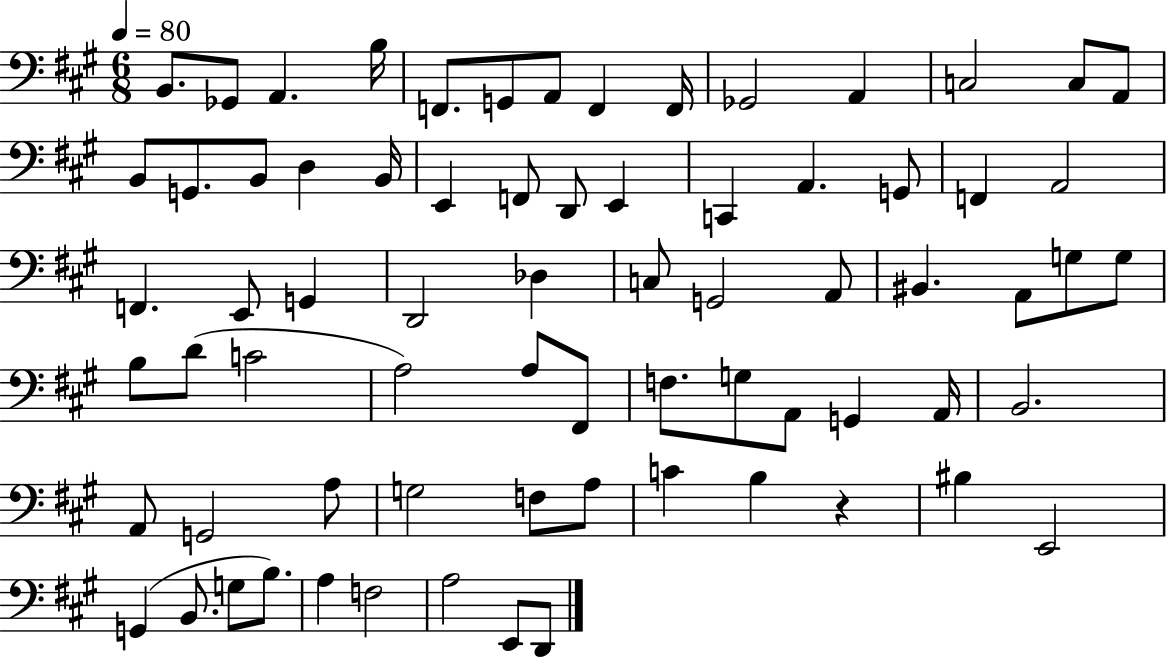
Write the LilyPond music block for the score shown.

{
  \clef bass
  \numericTimeSignature
  \time 6/8
  \key a \major
  \tempo 4 = 80
  b,8. ges,8 a,4. b16 | f,8. g,8 a,8 f,4 f,16 | ges,2 a,4 | c2 c8 a,8 | \break b,8 g,8. b,8 d4 b,16 | e,4 f,8 d,8 e,4 | c,4 a,4. g,8 | f,4 a,2 | \break f,4. e,8 g,4 | d,2 des4 | c8 g,2 a,8 | bis,4. a,8 g8 g8 | \break b8 d'8( c'2 | a2) a8 fis,8 | f8. g8 a,8 g,4 a,16 | b,2. | \break a,8 g,2 a8 | g2 f8 a8 | c'4 b4 r4 | bis4 e,2 | \break g,4( b,8. g8 b8.) | a4 f2 | a2 e,8 d,8 | \bar "|."
}